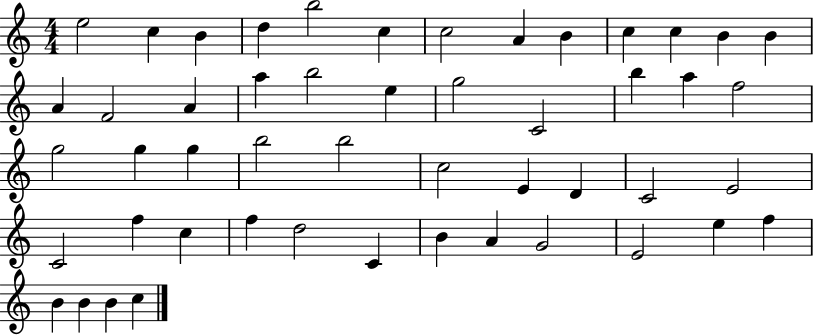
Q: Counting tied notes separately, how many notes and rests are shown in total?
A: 50